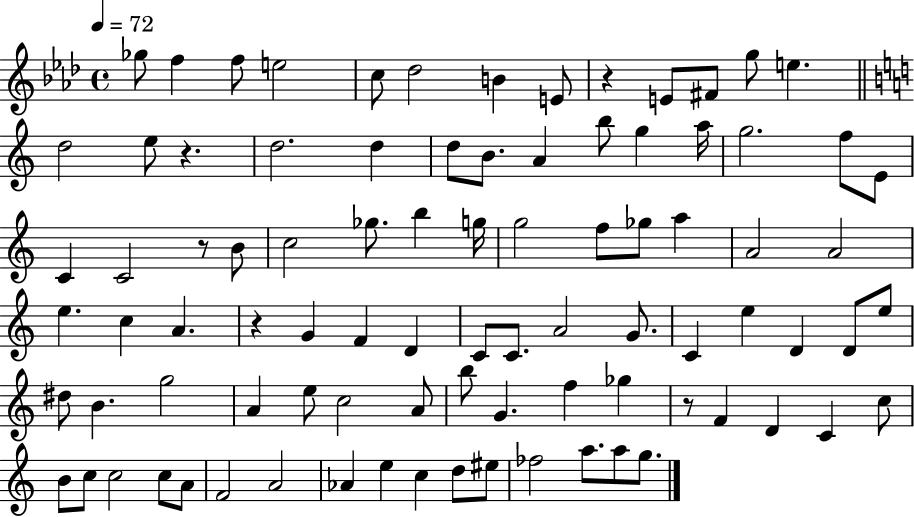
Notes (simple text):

Gb5/e F5/q F5/e E5/h C5/e Db5/h B4/q E4/e R/q E4/e F#4/e G5/e E5/q. D5/h E5/e R/q. D5/h. D5/q D5/e B4/e. A4/q B5/e G5/q A5/s G5/h. F5/e E4/e C4/q C4/h R/e B4/e C5/h Gb5/e. B5/q G5/s G5/h F5/e Gb5/e A5/q A4/h A4/h E5/q. C5/q A4/q. R/q G4/q F4/q D4/q C4/e C4/e. A4/h G4/e. C4/q E5/q D4/q D4/e E5/e D#5/e B4/q. G5/h A4/q E5/e C5/h A4/e B5/e G4/q. F5/q Gb5/q R/e F4/q D4/q C4/q C5/e B4/e C5/e C5/h C5/e A4/e F4/h A4/h Ab4/q E5/q C5/q D5/e E#5/e Fb5/h A5/e. A5/e G5/e.